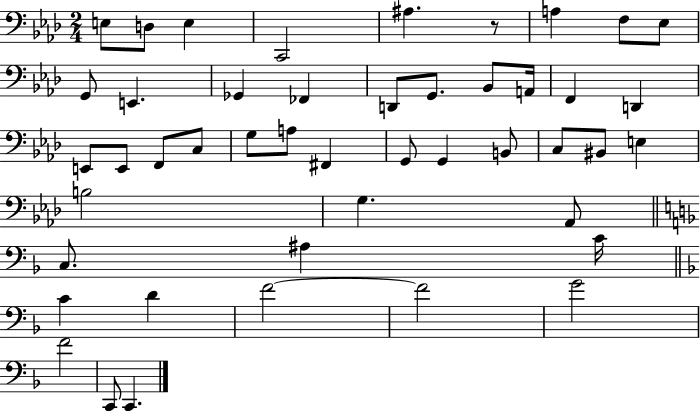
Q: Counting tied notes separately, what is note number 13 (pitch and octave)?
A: D2